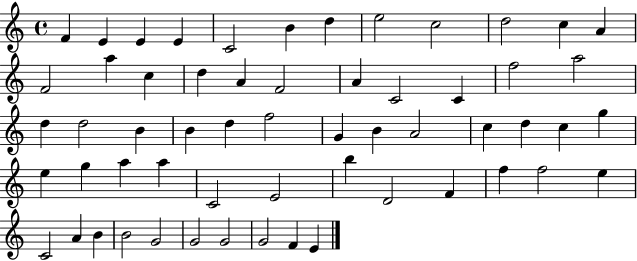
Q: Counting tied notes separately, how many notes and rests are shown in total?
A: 58